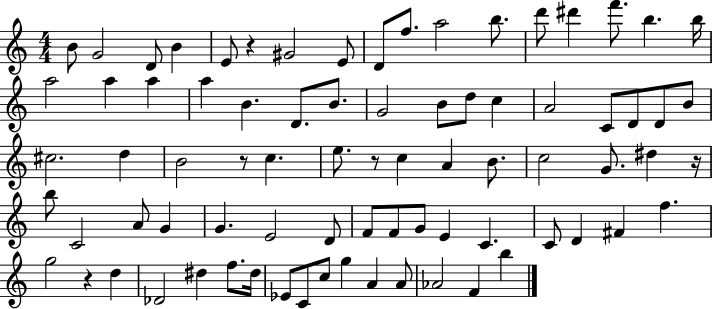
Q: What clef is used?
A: treble